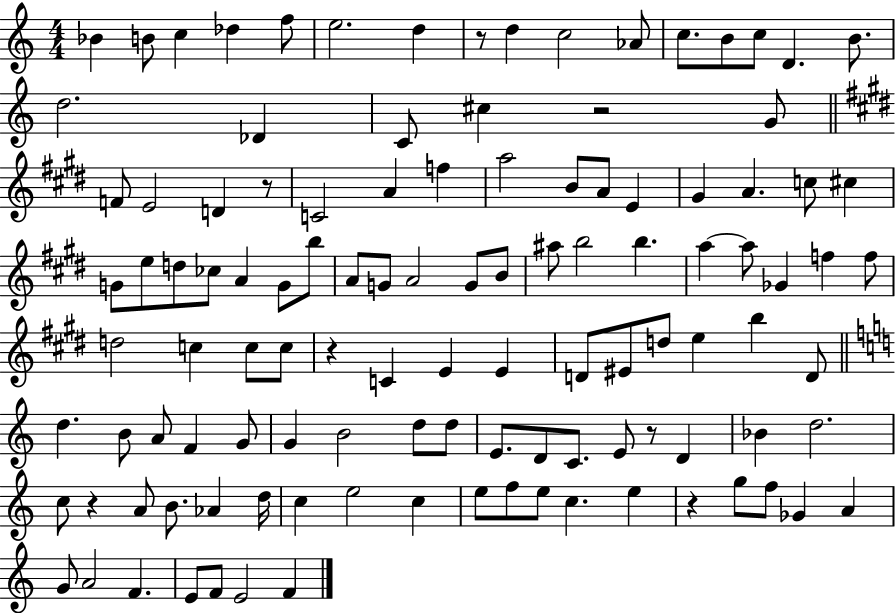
Bb4/q B4/e C5/q Db5/q F5/e E5/h. D5/q R/e D5/q C5/h Ab4/e C5/e. B4/e C5/e D4/q. B4/e. D5/h. Db4/q C4/e C#5/q R/h G4/e F4/e E4/h D4/q R/e C4/h A4/q F5/q A5/h B4/e A4/e E4/q G#4/q A4/q. C5/e C#5/q G4/e E5/e D5/e Cb5/e A4/q G4/e B5/e A4/e G4/e A4/h G4/e B4/e A#5/e B5/h B5/q. A5/q A5/e Gb4/q F5/q F5/e D5/h C5/q C5/e C5/e R/q C4/q E4/q E4/q D4/e E#4/e D5/e E5/q B5/q D4/e D5/q. B4/e A4/e F4/q G4/e G4/q B4/h D5/e D5/e E4/e. D4/e C4/e. E4/e R/e D4/q Bb4/q D5/h. C5/e R/q A4/e B4/e. Ab4/q D5/s C5/q E5/h C5/q E5/e F5/e E5/e C5/q. E5/q R/q G5/e F5/e Gb4/q A4/q G4/e A4/h F4/q. E4/e F4/e E4/h F4/q